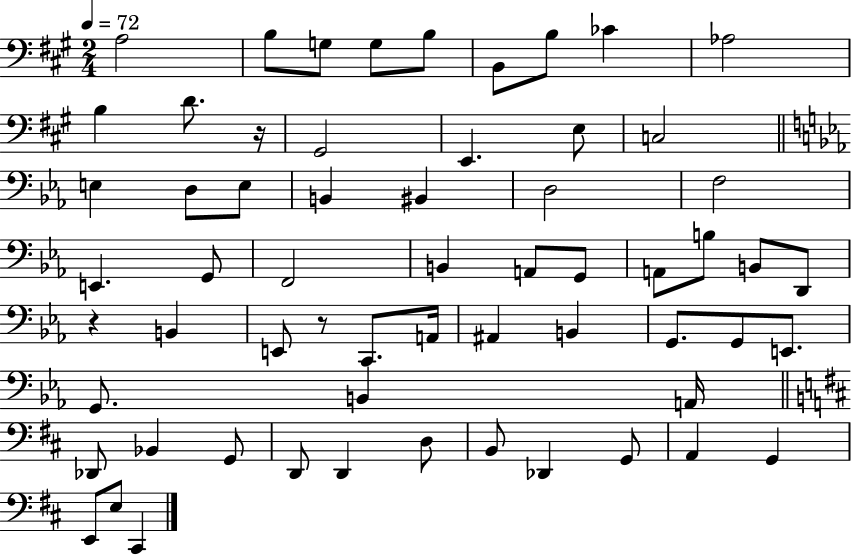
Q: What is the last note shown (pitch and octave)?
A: C#2